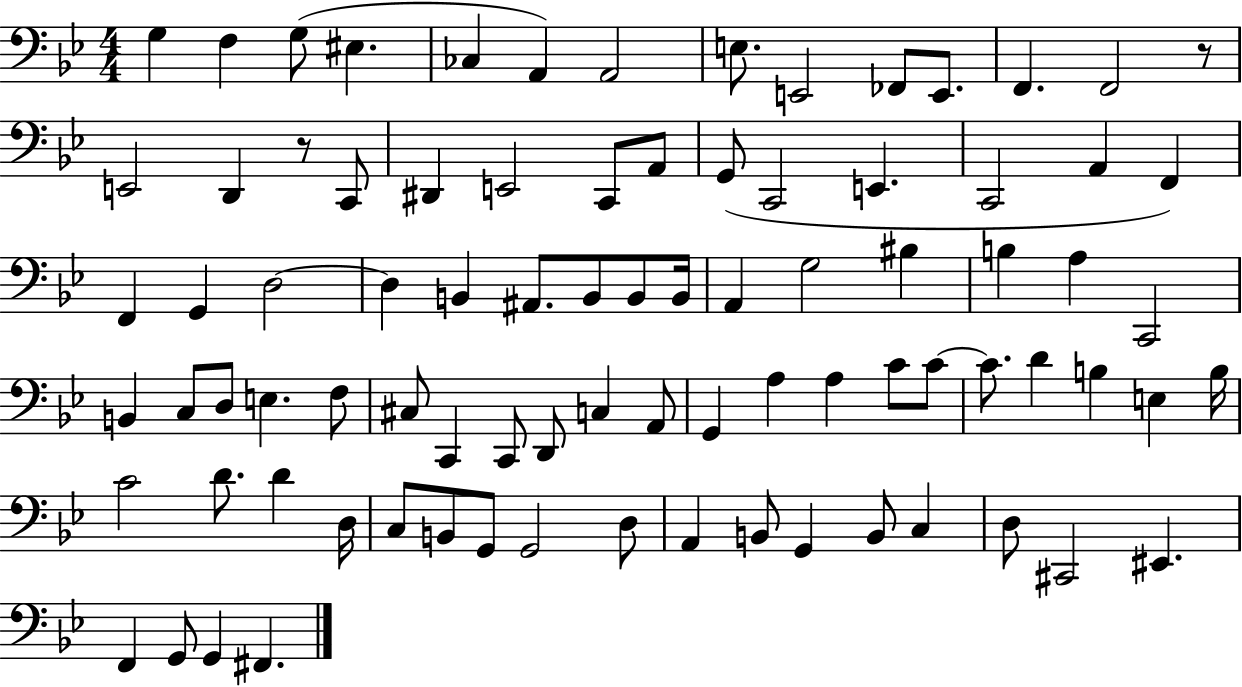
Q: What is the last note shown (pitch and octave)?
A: F#2